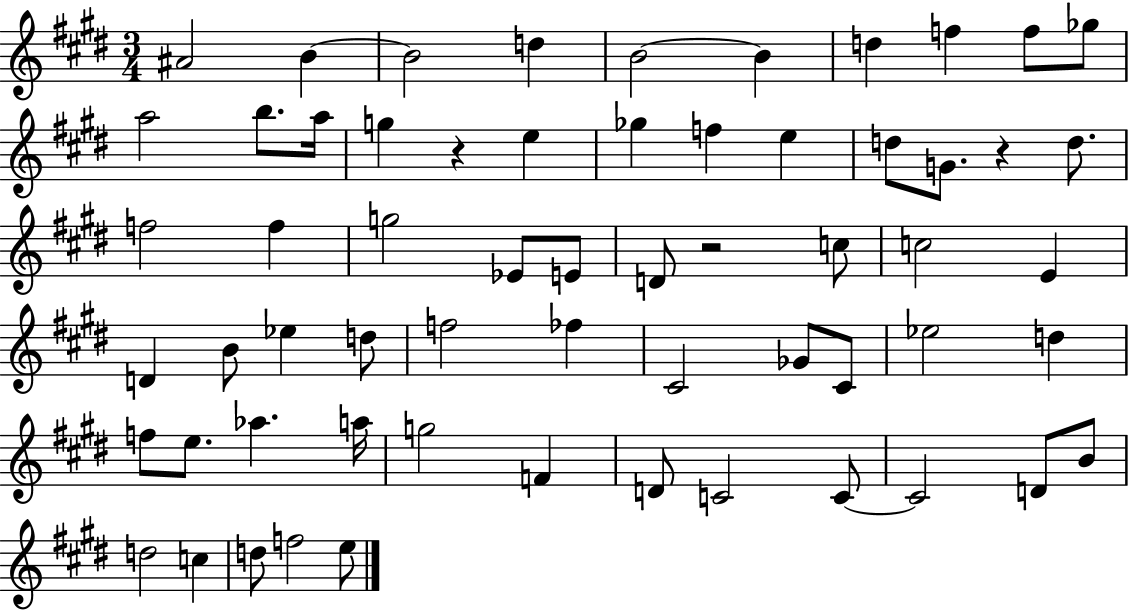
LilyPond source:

{
  \clef treble
  \numericTimeSignature
  \time 3/4
  \key e \major
  ais'2 b'4~ | b'2 d''4 | b'2~ b'4 | d''4 f''4 f''8 ges''8 | \break a''2 b''8. a''16 | g''4 r4 e''4 | ges''4 f''4 e''4 | d''8 g'8. r4 d''8. | \break f''2 f''4 | g''2 ees'8 e'8 | d'8 r2 c''8 | c''2 e'4 | \break d'4 b'8 ees''4 d''8 | f''2 fes''4 | cis'2 ges'8 cis'8 | ees''2 d''4 | \break f''8 e''8. aes''4. a''16 | g''2 f'4 | d'8 c'2 c'8~ | c'2 d'8 b'8 | \break d''2 c''4 | d''8 f''2 e''8 | \bar "|."
}